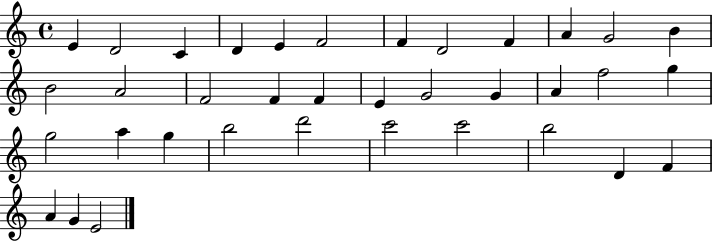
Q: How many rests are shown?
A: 0